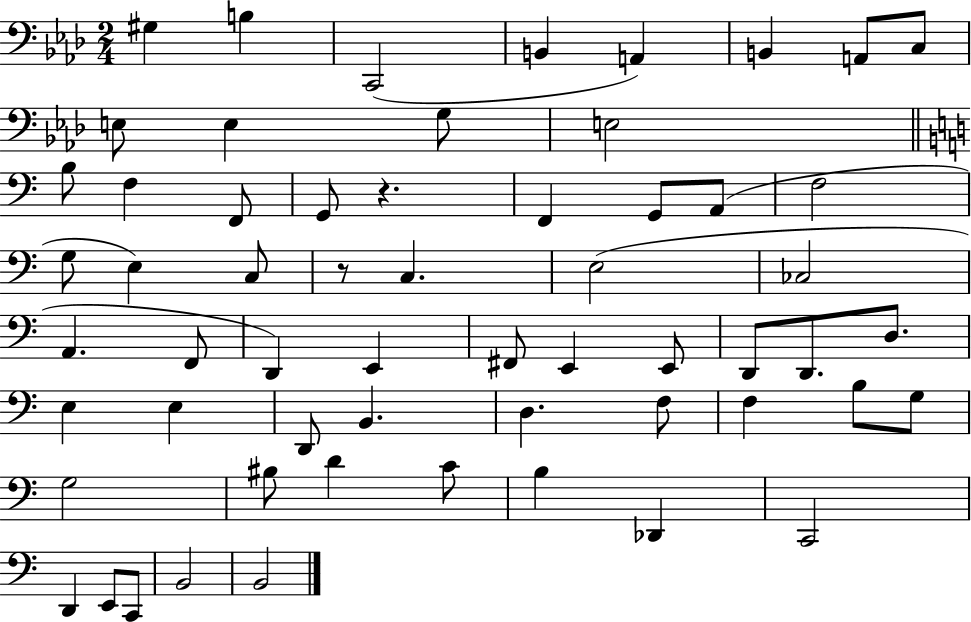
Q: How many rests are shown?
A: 2